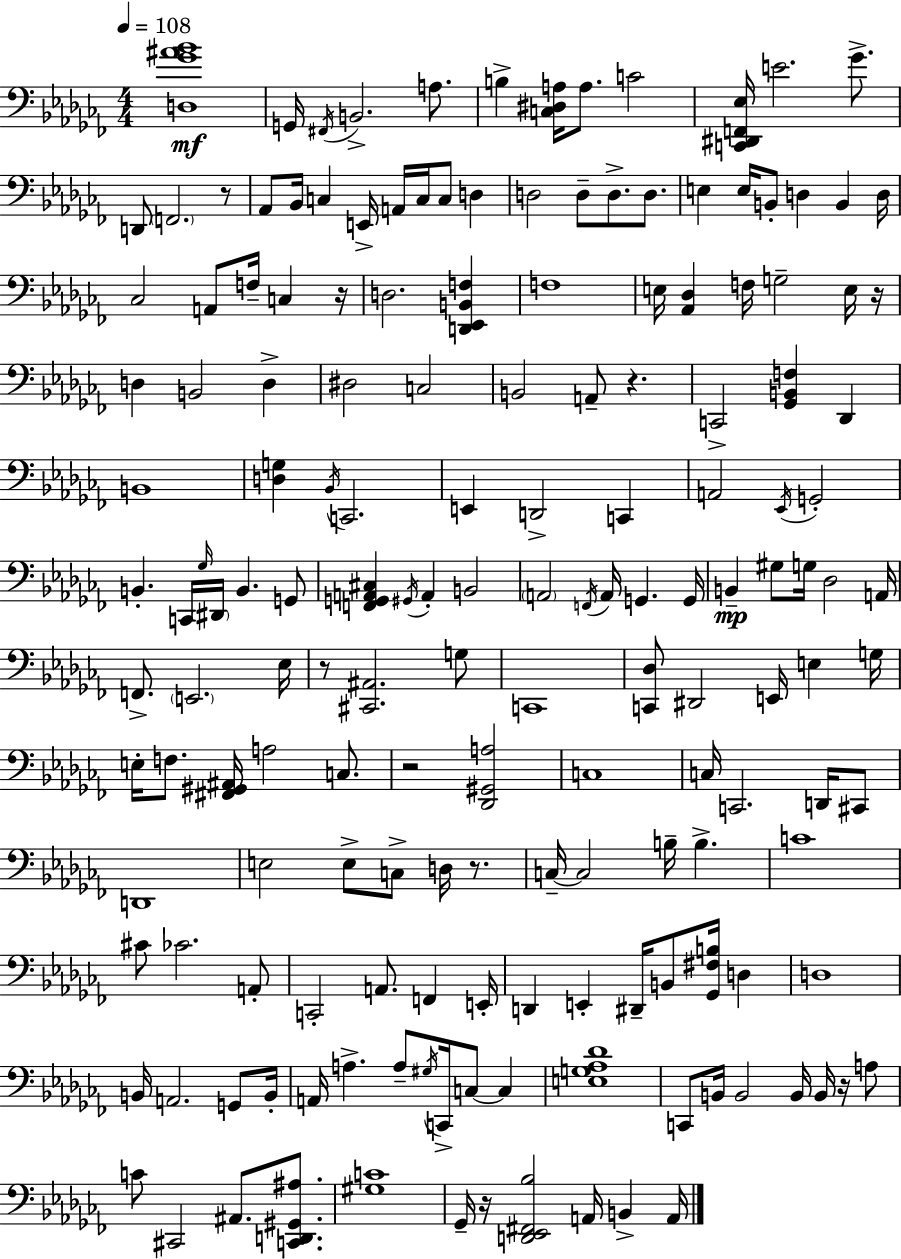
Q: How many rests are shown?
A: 9